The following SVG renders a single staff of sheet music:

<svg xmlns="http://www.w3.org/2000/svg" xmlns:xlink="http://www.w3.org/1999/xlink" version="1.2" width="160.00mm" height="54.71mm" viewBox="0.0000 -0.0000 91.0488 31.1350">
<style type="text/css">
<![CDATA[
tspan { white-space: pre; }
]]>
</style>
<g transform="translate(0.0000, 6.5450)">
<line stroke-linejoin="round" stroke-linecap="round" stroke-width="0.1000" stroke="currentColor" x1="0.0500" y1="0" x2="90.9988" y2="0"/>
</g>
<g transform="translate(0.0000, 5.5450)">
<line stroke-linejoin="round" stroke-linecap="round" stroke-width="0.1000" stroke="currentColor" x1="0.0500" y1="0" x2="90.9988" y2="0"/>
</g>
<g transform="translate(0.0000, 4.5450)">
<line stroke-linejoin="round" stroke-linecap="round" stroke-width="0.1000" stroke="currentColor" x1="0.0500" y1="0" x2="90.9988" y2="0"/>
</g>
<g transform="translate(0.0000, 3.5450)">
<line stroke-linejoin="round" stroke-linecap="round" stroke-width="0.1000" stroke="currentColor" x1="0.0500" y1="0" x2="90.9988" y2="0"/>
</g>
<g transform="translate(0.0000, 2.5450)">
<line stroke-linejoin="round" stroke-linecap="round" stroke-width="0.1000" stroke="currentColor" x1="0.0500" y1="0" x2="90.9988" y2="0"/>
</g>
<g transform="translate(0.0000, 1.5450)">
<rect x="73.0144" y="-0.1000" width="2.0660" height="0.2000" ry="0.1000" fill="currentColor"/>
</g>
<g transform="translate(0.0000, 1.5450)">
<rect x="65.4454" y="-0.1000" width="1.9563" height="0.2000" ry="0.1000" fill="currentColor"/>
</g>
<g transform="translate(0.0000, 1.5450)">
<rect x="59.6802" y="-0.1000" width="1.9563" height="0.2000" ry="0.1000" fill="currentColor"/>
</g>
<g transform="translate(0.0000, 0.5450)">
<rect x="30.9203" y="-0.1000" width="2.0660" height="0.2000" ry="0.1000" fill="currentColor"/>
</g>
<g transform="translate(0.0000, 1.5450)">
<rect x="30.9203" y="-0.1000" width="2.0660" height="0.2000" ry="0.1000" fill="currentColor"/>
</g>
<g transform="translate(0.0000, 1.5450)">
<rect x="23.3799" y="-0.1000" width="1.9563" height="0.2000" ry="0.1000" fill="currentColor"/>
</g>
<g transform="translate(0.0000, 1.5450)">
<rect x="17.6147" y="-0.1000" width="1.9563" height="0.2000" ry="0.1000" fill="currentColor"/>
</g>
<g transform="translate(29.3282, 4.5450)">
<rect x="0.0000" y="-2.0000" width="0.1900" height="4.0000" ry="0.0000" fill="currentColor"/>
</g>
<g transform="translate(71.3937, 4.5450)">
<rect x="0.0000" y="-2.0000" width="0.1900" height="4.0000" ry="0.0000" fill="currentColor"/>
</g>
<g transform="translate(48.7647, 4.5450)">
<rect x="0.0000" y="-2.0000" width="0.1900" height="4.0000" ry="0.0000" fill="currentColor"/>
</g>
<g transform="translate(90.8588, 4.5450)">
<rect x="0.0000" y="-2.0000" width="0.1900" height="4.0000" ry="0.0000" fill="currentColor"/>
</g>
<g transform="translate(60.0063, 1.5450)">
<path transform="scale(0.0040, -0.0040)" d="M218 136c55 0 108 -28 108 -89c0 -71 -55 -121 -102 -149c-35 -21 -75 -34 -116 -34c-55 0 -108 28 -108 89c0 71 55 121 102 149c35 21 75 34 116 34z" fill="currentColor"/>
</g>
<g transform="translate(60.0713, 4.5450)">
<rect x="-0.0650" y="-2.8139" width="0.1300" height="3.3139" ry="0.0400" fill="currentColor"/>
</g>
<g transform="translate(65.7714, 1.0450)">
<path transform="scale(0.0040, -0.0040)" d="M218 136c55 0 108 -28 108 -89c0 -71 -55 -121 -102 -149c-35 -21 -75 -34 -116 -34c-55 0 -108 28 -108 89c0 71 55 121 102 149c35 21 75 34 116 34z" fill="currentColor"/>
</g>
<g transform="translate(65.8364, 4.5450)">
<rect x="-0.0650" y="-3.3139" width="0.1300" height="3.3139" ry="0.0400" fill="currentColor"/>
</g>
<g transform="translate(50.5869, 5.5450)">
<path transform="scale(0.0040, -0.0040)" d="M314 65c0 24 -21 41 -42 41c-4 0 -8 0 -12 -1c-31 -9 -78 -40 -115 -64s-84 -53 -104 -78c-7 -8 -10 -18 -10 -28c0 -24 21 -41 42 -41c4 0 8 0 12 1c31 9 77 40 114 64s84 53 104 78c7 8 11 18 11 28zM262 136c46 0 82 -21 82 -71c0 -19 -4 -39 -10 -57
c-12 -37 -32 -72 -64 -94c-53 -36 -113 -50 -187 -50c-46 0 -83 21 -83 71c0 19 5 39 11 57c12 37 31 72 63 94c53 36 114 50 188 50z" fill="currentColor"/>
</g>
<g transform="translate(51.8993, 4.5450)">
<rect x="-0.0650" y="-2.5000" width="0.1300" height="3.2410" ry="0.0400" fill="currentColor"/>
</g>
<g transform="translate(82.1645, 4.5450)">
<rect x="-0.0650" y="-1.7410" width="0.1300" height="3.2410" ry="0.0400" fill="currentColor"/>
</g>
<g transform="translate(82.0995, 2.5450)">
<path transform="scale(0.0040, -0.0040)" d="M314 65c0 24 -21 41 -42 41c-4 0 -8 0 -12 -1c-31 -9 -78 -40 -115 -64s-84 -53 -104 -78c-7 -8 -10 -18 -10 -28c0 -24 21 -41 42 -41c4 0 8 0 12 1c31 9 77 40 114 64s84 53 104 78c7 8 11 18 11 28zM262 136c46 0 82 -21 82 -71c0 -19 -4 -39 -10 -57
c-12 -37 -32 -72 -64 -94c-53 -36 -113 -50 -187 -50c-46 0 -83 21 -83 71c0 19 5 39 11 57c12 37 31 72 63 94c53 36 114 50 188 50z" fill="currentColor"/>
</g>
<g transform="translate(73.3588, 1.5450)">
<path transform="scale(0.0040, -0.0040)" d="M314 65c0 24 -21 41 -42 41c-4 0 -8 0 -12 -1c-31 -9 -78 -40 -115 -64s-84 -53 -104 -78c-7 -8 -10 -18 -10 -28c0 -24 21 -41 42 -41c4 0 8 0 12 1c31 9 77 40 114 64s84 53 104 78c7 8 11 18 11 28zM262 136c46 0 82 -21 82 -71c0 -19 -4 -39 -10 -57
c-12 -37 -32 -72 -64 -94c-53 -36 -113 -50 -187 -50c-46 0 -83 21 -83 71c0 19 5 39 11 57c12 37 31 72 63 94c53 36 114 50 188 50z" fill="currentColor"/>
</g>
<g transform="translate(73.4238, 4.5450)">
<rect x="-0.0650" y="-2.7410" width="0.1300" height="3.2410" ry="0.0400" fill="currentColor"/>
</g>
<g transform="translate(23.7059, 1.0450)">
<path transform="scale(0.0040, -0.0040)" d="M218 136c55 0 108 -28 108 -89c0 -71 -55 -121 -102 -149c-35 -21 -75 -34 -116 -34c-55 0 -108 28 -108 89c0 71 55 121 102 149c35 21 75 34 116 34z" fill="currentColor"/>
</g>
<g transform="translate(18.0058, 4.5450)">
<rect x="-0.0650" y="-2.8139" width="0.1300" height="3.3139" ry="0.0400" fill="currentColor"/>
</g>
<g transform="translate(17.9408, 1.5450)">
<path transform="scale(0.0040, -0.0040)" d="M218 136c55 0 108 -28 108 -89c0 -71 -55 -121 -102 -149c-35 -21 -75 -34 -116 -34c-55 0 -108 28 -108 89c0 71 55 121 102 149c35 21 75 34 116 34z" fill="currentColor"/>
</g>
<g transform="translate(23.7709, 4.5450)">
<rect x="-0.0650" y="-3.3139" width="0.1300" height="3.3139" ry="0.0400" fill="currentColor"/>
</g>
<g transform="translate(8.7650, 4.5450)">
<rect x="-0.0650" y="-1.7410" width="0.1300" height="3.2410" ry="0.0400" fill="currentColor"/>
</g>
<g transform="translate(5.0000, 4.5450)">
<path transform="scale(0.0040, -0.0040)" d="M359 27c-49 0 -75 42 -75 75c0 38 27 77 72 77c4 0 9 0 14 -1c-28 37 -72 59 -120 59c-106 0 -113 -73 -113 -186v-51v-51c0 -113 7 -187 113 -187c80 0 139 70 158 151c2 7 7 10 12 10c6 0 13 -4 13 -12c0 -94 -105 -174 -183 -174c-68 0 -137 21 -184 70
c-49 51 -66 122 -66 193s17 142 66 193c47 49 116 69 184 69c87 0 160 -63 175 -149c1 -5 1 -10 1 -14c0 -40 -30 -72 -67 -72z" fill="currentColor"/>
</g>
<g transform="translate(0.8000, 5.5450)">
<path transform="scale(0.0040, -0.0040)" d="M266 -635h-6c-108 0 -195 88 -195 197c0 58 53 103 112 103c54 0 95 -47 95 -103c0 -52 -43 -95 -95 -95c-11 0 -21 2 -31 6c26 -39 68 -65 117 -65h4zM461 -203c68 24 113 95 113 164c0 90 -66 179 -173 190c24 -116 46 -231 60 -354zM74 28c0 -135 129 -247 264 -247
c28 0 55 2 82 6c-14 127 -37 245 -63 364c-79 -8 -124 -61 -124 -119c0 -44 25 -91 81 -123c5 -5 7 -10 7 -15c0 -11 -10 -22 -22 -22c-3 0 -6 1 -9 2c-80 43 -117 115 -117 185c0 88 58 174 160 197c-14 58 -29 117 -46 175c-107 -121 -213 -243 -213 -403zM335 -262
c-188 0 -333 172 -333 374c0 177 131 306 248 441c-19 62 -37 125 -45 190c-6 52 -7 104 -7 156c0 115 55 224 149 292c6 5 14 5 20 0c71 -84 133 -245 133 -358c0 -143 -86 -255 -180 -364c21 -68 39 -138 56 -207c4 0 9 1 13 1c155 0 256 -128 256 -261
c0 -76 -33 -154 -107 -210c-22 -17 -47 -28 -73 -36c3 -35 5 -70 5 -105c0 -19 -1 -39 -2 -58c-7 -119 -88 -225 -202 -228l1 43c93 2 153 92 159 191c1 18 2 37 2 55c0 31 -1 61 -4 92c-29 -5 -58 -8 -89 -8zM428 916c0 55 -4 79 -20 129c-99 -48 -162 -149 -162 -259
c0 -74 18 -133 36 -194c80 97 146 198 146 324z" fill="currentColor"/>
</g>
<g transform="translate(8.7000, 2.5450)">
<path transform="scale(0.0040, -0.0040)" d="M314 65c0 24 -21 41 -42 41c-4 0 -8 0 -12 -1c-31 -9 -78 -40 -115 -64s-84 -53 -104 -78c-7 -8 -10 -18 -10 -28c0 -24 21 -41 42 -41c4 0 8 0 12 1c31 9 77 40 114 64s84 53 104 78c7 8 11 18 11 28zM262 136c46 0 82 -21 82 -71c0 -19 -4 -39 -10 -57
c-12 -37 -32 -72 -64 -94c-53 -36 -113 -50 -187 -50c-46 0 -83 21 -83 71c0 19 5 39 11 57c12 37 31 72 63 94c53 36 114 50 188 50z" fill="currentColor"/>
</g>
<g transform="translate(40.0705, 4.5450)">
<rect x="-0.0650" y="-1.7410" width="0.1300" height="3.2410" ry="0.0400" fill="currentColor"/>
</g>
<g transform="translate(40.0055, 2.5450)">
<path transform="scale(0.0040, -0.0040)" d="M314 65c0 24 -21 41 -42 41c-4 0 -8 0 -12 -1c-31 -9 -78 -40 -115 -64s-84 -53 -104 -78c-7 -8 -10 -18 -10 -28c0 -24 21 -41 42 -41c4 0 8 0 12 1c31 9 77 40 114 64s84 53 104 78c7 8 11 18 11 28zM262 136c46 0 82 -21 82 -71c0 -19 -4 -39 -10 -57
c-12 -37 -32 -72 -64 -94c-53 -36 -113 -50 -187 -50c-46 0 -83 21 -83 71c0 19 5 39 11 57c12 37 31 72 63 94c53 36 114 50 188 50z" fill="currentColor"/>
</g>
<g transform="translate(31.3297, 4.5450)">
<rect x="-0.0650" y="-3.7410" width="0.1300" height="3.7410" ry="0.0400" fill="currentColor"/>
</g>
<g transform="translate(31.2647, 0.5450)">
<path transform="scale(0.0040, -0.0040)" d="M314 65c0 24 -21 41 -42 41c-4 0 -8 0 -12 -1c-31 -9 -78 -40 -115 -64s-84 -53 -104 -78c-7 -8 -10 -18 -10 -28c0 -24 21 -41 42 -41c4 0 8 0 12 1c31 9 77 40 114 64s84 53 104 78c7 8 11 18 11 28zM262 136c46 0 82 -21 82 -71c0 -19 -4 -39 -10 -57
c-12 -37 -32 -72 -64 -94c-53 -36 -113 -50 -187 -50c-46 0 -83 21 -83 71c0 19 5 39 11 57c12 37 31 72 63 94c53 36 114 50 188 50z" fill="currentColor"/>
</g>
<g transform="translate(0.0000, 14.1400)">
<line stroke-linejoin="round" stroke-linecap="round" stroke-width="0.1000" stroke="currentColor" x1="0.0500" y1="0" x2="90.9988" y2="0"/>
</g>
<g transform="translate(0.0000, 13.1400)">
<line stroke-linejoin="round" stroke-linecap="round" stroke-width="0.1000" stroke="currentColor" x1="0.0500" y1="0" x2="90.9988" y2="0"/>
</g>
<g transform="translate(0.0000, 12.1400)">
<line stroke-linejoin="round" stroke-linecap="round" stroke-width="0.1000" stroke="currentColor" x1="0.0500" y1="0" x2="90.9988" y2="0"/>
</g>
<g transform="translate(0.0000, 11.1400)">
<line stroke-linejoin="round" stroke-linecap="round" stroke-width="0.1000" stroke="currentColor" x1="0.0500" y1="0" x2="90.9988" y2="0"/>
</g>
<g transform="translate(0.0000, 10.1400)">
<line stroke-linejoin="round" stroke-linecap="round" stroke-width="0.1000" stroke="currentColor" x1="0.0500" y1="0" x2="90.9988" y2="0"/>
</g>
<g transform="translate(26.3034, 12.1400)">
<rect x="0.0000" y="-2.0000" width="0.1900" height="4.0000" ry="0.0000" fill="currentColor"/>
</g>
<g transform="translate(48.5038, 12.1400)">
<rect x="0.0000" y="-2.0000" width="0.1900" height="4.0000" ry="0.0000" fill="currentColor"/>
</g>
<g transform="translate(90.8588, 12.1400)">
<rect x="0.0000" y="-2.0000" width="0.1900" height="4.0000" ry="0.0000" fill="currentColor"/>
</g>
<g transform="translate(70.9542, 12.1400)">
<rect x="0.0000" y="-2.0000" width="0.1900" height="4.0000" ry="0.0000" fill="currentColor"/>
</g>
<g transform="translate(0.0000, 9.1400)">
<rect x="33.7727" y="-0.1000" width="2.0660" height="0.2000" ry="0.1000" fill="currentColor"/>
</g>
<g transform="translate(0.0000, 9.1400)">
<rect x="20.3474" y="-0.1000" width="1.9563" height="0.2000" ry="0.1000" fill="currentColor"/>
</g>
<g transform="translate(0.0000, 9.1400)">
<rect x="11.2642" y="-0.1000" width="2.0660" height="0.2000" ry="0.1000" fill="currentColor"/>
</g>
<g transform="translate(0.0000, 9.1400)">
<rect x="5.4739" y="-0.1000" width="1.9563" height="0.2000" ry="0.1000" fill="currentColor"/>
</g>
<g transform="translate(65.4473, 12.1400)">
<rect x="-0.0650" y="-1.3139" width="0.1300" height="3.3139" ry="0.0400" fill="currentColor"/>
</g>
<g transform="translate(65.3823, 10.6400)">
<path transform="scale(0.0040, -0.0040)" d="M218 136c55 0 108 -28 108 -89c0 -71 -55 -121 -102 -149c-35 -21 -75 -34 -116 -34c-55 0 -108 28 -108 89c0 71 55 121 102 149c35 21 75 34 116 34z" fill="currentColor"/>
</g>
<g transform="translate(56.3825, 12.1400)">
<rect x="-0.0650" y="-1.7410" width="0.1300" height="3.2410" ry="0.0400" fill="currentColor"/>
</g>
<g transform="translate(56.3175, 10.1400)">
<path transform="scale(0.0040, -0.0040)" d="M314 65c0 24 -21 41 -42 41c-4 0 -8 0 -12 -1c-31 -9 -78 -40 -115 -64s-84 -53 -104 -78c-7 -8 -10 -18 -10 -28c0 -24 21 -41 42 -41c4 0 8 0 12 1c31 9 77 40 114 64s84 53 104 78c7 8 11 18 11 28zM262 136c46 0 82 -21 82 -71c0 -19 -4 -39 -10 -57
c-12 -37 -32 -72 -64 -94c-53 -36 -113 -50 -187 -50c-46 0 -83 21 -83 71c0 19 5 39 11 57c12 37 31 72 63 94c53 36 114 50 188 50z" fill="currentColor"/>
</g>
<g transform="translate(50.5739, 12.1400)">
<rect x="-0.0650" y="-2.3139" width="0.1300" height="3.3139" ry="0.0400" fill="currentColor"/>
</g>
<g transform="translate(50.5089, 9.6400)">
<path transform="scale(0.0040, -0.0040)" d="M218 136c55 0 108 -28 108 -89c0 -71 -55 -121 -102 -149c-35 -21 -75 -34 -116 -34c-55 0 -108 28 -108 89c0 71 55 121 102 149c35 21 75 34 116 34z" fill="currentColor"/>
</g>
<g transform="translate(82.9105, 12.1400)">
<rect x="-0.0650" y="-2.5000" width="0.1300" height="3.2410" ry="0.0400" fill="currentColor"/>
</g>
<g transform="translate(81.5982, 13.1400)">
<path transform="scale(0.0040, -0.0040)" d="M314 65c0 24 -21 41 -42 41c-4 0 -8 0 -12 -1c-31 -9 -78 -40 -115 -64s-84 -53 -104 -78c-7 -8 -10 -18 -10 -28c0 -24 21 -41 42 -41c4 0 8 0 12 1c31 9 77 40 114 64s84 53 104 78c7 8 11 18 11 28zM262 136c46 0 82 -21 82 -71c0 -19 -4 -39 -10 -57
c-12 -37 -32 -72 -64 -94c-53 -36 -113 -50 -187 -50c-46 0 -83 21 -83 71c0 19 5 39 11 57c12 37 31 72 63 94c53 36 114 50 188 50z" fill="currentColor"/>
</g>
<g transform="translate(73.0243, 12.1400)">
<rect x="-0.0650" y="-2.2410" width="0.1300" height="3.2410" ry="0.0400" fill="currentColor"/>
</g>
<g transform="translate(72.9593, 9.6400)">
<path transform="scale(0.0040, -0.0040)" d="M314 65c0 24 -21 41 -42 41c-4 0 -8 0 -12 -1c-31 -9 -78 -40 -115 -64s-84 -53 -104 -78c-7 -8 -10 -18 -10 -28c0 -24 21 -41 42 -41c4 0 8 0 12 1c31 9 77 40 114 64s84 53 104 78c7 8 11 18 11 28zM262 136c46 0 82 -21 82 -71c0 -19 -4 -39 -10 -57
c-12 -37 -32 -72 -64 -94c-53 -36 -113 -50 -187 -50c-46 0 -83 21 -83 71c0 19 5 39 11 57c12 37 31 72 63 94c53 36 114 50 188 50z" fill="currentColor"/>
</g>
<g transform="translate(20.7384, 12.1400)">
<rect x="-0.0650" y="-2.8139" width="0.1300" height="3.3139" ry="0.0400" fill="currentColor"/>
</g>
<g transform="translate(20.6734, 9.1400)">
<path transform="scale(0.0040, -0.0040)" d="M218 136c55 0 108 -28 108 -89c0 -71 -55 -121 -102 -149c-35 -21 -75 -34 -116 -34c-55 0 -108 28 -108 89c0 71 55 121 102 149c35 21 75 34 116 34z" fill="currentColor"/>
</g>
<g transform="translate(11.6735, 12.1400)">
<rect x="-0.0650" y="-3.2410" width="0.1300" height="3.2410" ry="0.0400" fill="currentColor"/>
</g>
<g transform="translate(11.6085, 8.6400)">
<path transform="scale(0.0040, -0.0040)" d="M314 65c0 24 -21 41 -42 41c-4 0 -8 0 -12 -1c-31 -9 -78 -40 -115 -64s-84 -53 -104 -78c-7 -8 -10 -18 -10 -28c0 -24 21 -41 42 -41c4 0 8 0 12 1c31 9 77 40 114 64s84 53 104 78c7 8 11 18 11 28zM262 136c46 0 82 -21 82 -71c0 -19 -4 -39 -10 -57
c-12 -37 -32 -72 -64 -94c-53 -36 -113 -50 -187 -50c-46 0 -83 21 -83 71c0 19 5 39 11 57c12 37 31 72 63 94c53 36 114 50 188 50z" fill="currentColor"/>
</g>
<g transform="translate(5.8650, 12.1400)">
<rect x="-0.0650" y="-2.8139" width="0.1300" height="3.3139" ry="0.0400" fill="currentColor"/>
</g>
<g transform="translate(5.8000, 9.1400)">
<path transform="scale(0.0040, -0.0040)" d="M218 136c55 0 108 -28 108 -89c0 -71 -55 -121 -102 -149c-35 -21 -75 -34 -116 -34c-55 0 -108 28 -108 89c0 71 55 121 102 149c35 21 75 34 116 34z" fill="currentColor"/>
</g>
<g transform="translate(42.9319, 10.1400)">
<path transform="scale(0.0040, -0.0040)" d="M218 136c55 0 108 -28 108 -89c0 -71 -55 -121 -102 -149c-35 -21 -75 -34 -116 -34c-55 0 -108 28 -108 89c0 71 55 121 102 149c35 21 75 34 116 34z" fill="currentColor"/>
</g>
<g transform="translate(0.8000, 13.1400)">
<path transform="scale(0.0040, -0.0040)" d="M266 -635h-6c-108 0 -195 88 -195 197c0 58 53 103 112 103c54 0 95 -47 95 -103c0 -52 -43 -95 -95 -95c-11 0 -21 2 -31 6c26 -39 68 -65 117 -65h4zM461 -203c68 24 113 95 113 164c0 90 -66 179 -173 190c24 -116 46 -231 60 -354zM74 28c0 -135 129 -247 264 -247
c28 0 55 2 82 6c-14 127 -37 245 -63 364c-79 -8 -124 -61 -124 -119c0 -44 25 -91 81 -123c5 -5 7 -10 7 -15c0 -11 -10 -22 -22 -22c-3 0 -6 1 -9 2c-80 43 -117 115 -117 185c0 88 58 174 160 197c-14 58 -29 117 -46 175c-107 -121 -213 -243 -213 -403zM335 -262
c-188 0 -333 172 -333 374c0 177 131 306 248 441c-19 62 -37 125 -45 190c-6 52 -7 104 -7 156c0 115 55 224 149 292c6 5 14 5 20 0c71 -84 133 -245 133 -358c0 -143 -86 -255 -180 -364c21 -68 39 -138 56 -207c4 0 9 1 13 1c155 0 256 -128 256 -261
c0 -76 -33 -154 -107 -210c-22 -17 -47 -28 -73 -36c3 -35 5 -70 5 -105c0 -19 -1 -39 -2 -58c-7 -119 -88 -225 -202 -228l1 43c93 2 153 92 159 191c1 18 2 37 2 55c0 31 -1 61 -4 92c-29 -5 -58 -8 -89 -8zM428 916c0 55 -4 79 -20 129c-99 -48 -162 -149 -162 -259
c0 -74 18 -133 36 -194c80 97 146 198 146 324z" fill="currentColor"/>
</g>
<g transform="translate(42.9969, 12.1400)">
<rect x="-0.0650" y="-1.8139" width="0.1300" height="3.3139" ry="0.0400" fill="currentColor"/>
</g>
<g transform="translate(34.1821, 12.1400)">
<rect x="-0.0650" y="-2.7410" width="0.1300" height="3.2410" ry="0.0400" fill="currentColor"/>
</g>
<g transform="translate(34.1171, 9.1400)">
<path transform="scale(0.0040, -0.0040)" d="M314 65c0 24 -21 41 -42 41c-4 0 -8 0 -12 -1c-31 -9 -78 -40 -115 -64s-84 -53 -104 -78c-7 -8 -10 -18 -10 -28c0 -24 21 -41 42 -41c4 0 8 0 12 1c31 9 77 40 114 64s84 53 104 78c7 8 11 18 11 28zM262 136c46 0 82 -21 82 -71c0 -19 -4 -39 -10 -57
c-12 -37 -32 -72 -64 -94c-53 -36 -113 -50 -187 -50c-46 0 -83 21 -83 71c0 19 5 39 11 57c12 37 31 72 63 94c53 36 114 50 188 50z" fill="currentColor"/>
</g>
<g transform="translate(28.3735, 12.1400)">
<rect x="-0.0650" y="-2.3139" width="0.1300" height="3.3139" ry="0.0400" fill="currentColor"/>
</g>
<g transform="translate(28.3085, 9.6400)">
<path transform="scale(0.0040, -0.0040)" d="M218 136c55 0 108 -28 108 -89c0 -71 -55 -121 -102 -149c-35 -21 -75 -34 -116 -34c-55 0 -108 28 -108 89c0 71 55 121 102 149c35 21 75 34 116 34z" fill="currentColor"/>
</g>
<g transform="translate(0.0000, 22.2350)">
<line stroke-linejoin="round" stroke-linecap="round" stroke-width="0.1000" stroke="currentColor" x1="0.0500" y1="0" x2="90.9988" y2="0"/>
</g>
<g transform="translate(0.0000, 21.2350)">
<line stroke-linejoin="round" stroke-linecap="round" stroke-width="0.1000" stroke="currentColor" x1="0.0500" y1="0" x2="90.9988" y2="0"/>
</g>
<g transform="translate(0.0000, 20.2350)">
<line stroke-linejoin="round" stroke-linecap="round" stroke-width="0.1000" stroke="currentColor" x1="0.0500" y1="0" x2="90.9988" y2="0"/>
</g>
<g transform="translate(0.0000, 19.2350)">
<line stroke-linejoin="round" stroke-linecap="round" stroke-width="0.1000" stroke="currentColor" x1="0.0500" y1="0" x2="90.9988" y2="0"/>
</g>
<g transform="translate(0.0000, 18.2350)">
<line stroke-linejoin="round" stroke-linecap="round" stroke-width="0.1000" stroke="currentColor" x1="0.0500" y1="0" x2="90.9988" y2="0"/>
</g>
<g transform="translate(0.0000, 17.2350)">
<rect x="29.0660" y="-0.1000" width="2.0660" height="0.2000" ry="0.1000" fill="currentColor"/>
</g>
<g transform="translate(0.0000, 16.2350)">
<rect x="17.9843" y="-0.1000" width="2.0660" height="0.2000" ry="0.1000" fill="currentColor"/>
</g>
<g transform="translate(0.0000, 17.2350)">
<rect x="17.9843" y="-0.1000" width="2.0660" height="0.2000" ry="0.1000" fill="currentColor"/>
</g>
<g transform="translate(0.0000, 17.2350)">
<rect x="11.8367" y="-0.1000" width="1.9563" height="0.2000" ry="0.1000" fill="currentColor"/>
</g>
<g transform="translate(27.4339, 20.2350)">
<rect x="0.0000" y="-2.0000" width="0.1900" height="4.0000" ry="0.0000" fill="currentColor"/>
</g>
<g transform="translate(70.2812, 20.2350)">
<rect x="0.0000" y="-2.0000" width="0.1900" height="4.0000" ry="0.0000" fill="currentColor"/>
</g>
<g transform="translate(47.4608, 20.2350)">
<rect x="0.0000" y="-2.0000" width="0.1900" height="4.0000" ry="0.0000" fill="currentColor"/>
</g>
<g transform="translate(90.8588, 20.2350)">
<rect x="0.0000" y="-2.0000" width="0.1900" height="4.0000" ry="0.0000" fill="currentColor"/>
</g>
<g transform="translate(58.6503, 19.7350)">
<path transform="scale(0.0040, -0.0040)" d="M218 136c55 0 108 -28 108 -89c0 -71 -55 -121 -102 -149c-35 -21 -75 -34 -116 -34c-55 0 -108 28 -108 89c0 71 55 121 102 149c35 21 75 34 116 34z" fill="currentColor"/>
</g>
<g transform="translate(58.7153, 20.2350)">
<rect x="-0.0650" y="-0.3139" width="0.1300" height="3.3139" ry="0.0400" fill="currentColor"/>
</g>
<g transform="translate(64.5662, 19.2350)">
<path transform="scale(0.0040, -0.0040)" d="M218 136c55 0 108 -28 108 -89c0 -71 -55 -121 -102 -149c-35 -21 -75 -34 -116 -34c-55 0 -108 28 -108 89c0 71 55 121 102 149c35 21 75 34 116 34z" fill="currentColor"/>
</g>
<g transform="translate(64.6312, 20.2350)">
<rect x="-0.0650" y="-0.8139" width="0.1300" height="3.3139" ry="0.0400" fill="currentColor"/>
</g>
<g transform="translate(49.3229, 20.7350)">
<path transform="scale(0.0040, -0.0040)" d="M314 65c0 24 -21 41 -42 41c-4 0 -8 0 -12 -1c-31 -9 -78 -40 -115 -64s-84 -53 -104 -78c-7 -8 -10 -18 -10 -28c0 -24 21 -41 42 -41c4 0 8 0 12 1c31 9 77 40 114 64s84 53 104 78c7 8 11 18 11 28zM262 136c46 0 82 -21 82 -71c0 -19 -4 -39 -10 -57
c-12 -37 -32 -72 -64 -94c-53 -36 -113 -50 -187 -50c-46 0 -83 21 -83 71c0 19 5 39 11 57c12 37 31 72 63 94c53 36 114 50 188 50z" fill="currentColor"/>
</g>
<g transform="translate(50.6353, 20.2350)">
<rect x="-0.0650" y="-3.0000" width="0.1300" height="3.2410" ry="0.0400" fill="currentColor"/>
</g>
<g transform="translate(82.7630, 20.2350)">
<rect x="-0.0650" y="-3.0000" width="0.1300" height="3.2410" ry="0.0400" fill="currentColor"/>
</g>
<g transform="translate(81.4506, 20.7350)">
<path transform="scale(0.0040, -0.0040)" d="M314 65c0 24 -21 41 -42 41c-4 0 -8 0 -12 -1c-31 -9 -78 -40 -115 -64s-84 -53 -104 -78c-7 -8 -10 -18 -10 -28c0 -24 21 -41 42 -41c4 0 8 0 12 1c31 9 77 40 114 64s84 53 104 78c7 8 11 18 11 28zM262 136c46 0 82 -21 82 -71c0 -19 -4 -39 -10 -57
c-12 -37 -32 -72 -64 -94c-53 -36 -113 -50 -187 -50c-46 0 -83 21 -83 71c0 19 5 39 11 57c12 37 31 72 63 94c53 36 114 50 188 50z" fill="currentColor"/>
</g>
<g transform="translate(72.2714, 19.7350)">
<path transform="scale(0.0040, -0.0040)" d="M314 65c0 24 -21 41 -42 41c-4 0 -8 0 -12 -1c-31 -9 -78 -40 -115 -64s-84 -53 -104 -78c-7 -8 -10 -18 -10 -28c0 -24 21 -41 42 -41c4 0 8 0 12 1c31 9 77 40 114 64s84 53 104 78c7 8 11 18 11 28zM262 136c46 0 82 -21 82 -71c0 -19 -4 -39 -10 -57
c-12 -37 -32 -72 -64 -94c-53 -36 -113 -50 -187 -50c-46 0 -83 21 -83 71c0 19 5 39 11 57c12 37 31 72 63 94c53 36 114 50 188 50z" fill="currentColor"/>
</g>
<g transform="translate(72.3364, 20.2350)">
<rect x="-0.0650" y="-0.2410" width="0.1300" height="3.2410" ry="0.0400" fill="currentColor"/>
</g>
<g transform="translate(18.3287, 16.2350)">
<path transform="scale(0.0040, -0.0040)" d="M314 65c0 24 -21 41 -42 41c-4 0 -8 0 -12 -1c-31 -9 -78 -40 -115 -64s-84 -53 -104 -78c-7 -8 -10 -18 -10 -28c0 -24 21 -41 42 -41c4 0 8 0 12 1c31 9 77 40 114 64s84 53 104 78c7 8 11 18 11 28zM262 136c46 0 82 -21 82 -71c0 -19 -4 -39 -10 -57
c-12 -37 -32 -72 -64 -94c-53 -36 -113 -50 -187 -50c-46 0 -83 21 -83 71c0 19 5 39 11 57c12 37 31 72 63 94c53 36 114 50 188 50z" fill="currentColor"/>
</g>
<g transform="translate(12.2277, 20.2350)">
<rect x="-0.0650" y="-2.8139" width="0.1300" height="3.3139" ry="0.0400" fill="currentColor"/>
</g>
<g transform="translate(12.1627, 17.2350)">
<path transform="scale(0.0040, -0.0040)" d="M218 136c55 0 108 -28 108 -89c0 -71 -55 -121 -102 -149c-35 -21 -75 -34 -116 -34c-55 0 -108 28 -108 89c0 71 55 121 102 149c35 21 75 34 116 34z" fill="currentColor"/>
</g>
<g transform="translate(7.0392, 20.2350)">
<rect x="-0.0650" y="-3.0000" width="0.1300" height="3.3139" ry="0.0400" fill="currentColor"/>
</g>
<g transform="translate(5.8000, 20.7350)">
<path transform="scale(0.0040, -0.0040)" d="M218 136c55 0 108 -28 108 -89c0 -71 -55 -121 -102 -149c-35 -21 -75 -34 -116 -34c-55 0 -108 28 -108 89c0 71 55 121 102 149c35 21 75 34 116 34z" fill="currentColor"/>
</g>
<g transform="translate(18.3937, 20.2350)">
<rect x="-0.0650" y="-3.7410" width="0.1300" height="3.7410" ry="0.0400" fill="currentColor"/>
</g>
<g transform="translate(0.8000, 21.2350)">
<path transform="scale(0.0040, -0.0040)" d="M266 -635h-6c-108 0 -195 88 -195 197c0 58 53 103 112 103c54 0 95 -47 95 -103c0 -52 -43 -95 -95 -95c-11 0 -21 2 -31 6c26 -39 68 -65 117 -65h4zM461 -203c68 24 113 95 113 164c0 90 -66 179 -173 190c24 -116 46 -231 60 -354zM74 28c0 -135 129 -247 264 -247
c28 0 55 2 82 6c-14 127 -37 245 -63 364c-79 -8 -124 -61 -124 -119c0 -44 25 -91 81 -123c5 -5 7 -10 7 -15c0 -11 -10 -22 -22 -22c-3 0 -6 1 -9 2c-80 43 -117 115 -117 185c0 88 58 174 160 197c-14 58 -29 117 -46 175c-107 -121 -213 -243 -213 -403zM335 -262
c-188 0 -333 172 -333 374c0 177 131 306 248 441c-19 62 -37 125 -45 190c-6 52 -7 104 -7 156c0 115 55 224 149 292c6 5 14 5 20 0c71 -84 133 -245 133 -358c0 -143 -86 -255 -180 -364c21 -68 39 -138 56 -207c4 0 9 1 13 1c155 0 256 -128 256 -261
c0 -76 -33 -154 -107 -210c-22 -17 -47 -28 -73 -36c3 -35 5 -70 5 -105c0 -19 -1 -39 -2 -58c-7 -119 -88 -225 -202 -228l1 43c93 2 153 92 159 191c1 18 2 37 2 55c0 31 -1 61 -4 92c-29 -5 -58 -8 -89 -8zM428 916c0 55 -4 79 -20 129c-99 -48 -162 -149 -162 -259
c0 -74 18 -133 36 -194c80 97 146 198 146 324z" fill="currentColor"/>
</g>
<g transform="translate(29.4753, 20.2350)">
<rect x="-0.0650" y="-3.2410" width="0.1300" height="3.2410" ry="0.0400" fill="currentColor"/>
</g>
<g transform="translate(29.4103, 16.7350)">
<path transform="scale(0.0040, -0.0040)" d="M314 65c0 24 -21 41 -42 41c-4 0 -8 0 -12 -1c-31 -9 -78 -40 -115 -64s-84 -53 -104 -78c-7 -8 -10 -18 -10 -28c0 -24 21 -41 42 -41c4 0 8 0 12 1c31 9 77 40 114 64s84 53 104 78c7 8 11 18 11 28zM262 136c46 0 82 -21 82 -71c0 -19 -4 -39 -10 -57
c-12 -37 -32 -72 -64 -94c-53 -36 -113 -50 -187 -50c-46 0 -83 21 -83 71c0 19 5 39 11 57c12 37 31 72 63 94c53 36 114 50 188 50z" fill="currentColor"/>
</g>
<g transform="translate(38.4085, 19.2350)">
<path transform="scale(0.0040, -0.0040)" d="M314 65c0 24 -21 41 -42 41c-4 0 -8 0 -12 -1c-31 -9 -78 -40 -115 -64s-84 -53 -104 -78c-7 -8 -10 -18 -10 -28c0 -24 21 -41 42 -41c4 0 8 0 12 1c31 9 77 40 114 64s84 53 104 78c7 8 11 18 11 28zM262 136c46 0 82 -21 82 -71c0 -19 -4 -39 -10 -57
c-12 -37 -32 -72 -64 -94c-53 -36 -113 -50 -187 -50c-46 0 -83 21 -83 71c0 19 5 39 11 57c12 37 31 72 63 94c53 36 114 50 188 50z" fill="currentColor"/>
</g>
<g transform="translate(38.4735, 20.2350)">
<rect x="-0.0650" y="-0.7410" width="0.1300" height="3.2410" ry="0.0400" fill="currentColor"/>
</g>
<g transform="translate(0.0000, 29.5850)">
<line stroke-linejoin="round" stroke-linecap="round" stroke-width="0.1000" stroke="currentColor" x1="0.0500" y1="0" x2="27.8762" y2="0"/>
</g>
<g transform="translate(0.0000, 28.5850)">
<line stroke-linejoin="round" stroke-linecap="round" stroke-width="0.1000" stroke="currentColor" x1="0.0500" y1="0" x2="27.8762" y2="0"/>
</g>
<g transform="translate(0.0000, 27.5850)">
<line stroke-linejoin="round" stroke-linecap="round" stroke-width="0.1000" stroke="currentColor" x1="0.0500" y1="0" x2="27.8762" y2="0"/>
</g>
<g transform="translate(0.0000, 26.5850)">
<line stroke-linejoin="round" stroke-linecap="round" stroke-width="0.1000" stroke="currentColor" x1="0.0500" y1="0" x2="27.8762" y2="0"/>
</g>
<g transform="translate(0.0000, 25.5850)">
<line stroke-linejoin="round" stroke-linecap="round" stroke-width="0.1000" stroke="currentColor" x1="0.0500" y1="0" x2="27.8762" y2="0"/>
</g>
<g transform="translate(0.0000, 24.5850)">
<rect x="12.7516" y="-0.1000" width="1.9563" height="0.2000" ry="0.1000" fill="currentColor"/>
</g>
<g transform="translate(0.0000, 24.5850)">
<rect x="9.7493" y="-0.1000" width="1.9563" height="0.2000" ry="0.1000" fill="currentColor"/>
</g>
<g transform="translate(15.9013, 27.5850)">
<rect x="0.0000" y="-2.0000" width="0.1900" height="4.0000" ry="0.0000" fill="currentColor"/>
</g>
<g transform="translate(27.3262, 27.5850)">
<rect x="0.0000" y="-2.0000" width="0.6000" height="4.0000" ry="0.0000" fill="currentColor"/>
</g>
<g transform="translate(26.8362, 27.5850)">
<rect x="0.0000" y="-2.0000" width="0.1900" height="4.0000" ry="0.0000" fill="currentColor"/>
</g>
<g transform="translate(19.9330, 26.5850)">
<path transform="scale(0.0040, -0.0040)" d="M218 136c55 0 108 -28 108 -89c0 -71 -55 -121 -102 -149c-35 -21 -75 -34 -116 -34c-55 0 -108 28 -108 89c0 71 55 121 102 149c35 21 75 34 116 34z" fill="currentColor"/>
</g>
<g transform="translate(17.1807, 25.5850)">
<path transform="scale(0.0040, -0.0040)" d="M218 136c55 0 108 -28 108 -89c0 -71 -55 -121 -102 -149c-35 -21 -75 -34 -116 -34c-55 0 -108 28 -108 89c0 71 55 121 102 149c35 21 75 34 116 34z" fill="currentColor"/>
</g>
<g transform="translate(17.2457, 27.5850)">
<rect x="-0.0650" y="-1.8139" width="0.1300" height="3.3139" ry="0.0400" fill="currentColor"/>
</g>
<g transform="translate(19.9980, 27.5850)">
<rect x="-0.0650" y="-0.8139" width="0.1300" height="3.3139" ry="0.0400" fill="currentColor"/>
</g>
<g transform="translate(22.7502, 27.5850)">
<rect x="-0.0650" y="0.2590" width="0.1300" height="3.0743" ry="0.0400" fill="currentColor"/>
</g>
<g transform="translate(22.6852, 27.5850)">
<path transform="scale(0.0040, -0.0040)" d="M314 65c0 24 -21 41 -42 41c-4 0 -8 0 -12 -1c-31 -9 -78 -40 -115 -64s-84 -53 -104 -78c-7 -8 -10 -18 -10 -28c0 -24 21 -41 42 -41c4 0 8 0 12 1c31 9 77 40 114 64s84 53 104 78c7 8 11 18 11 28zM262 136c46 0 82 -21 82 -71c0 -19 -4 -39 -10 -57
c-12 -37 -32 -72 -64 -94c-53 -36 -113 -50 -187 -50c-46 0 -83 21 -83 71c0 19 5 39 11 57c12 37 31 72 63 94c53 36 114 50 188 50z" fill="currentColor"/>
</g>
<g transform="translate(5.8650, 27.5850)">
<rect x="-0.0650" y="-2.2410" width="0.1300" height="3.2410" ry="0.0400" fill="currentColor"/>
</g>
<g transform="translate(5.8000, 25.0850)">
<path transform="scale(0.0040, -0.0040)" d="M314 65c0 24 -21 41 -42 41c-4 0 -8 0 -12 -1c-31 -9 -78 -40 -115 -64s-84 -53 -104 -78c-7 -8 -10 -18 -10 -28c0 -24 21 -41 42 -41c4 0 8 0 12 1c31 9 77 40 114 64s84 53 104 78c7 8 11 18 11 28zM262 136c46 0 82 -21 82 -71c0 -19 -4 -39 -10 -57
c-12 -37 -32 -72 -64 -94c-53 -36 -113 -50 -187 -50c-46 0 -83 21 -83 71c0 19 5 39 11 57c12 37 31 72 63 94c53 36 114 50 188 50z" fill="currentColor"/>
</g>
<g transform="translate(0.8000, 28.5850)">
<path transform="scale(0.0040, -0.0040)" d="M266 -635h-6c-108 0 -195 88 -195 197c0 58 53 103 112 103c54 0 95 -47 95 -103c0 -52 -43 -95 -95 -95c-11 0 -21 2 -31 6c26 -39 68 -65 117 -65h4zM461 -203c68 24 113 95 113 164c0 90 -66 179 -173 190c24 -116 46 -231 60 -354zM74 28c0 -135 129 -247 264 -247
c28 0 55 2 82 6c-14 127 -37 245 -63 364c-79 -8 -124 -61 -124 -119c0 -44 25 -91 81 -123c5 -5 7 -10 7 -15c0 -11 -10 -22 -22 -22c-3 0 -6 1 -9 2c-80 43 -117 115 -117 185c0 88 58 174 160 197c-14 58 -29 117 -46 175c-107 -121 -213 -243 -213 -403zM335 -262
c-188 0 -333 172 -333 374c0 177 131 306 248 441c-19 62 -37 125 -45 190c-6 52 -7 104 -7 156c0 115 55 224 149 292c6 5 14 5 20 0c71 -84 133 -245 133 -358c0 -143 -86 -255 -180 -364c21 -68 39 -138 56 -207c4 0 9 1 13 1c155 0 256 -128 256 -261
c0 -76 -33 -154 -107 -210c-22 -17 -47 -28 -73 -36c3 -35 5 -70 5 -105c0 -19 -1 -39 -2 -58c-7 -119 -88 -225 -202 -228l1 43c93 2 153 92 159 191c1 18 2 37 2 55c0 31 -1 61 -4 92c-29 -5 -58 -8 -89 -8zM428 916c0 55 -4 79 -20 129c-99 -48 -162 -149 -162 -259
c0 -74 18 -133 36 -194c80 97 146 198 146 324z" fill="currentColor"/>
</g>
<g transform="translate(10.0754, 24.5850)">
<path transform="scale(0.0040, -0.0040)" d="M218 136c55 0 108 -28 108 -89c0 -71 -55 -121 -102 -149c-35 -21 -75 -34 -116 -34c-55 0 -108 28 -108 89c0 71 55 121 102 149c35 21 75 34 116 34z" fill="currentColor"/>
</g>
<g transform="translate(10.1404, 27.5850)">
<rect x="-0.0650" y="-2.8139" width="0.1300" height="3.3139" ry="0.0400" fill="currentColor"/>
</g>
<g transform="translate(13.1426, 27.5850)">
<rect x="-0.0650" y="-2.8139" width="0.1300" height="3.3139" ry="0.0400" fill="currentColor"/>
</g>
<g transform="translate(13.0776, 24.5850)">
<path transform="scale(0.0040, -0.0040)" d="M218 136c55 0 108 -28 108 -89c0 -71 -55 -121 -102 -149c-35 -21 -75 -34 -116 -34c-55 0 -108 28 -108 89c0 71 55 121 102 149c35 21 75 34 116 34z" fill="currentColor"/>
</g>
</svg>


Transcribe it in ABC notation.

X:1
T:
M:C
L:1/8
K:C
f4 a2 b2 | c'4 f4 | G4 a2 b2 | a4 f4 |
a2 b4 a2 | g2 a4 f2 | g2 f4 e2 | g4 G4 |
A2 a2 c'4 | b4 d4 | A4 c2 d2 | c4 A4 |
g4 a2 a2 | f2 d2 B4 |]